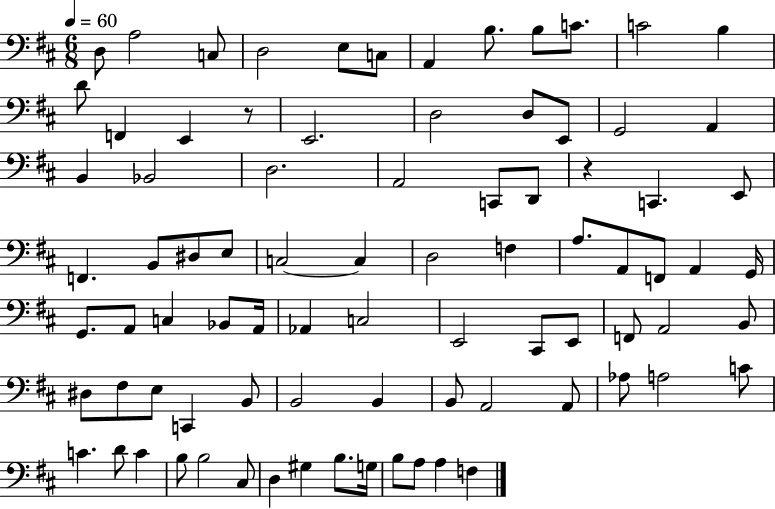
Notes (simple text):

D3/e A3/h C3/e D3/h E3/e C3/e A2/q B3/e. B3/e C4/e. C4/h B3/q D4/e F2/q E2/q R/e E2/h. D3/h D3/e E2/e G2/h A2/q B2/q Bb2/h D3/h. A2/h C2/e D2/e R/q C2/q. E2/e F2/q. B2/e D#3/e E3/e C3/h C3/q D3/h F3/q A3/e. A2/e F2/e A2/q G2/s G2/e. A2/e C3/q Bb2/e A2/s Ab2/q C3/h E2/h C#2/e E2/e F2/e A2/h B2/e D#3/e F#3/e E3/e C2/q B2/e B2/h B2/q B2/e A2/h A2/e Ab3/e A3/h C4/e C4/q. D4/e C4/q B3/e B3/h C#3/e D3/q G#3/q B3/e. G3/s B3/e A3/e A3/q F3/q